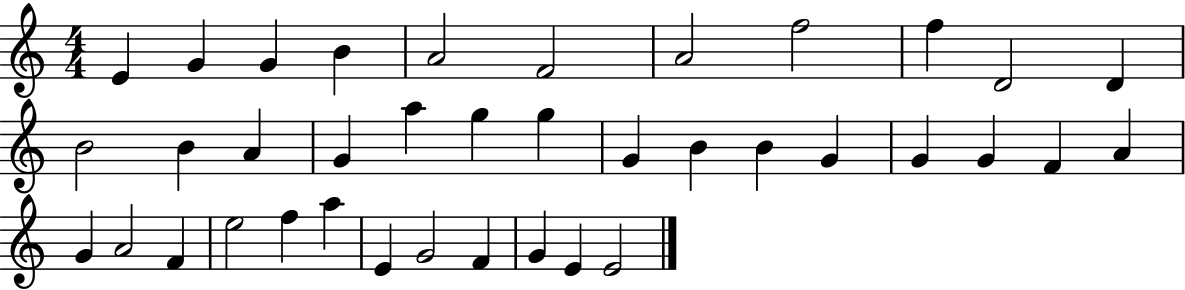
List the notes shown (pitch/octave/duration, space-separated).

E4/q G4/q G4/q B4/q A4/h F4/h A4/h F5/h F5/q D4/h D4/q B4/h B4/q A4/q G4/q A5/q G5/q G5/q G4/q B4/q B4/q G4/q G4/q G4/q F4/q A4/q G4/q A4/h F4/q E5/h F5/q A5/q E4/q G4/h F4/q G4/q E4/q E4/h